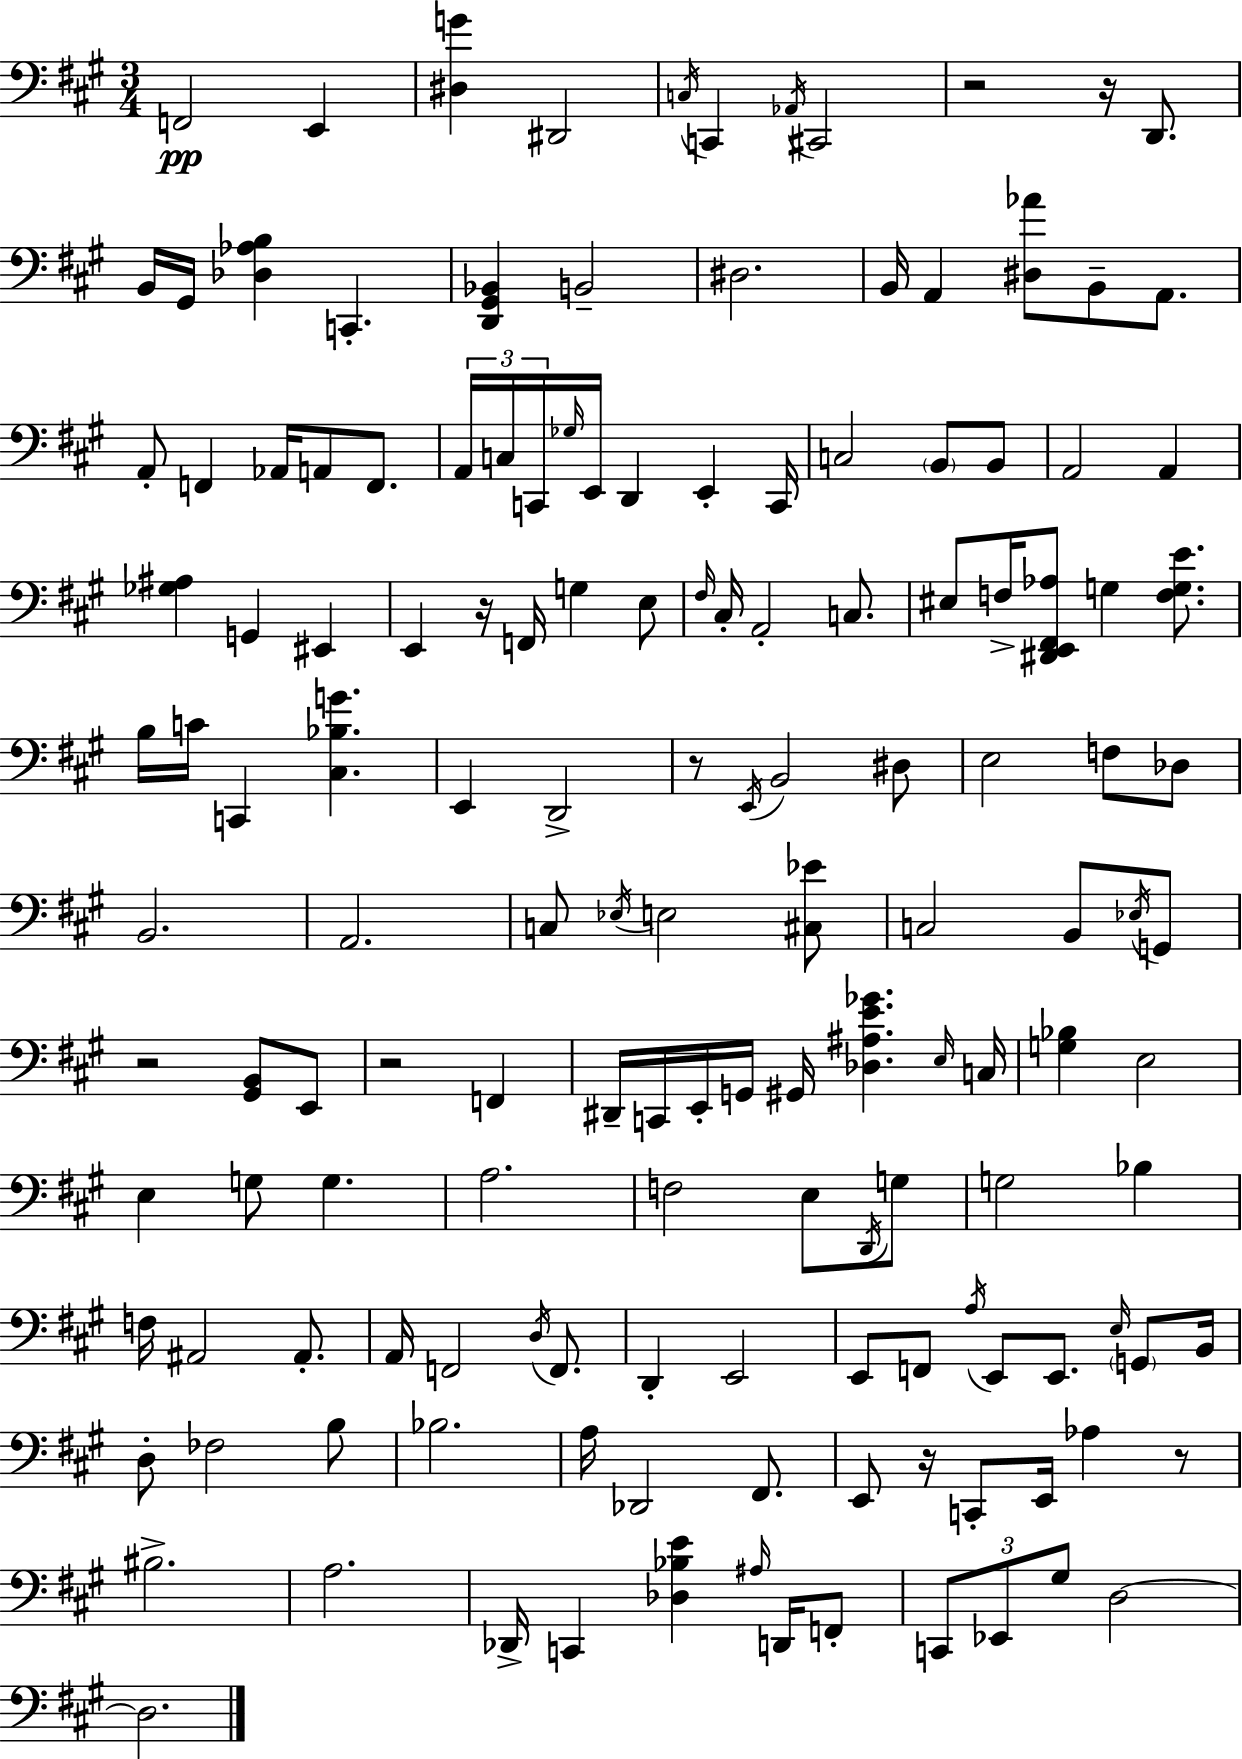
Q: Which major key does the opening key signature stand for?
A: A major